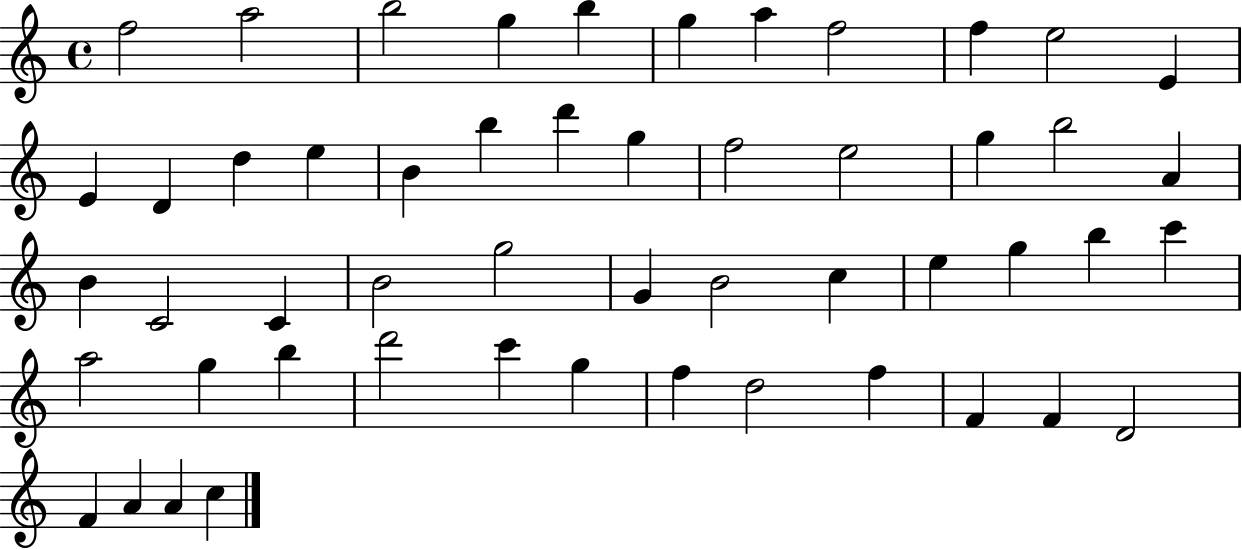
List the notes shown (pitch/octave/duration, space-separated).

F5/h A5/h B5/h G5/q B5/q G5/q A5/q F5/h F5/q E5/h E4/q E4/q D4/q D5/q E5/q B4/q B5/q D6/q G5/q F5/h E5/h G5/q B5/h A4/q B4/q C4/h C4/q B4/h G5/h G4/q B4/h C5/q E5/q G5/q B5/q C6/q A5/h G5/q B5/q D6/h C6/q G5/q F5/q D5/h F5/q F4/q F4/q D4/h F4/q A4/q A4/q C5/q